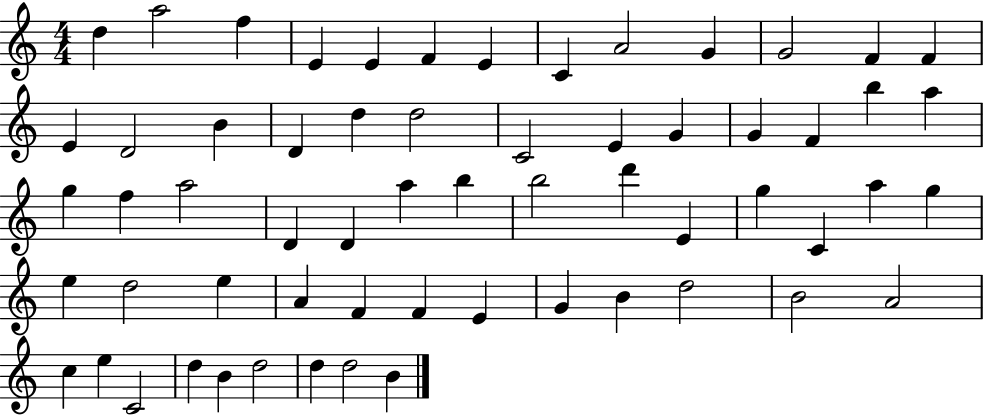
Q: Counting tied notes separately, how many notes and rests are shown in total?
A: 61